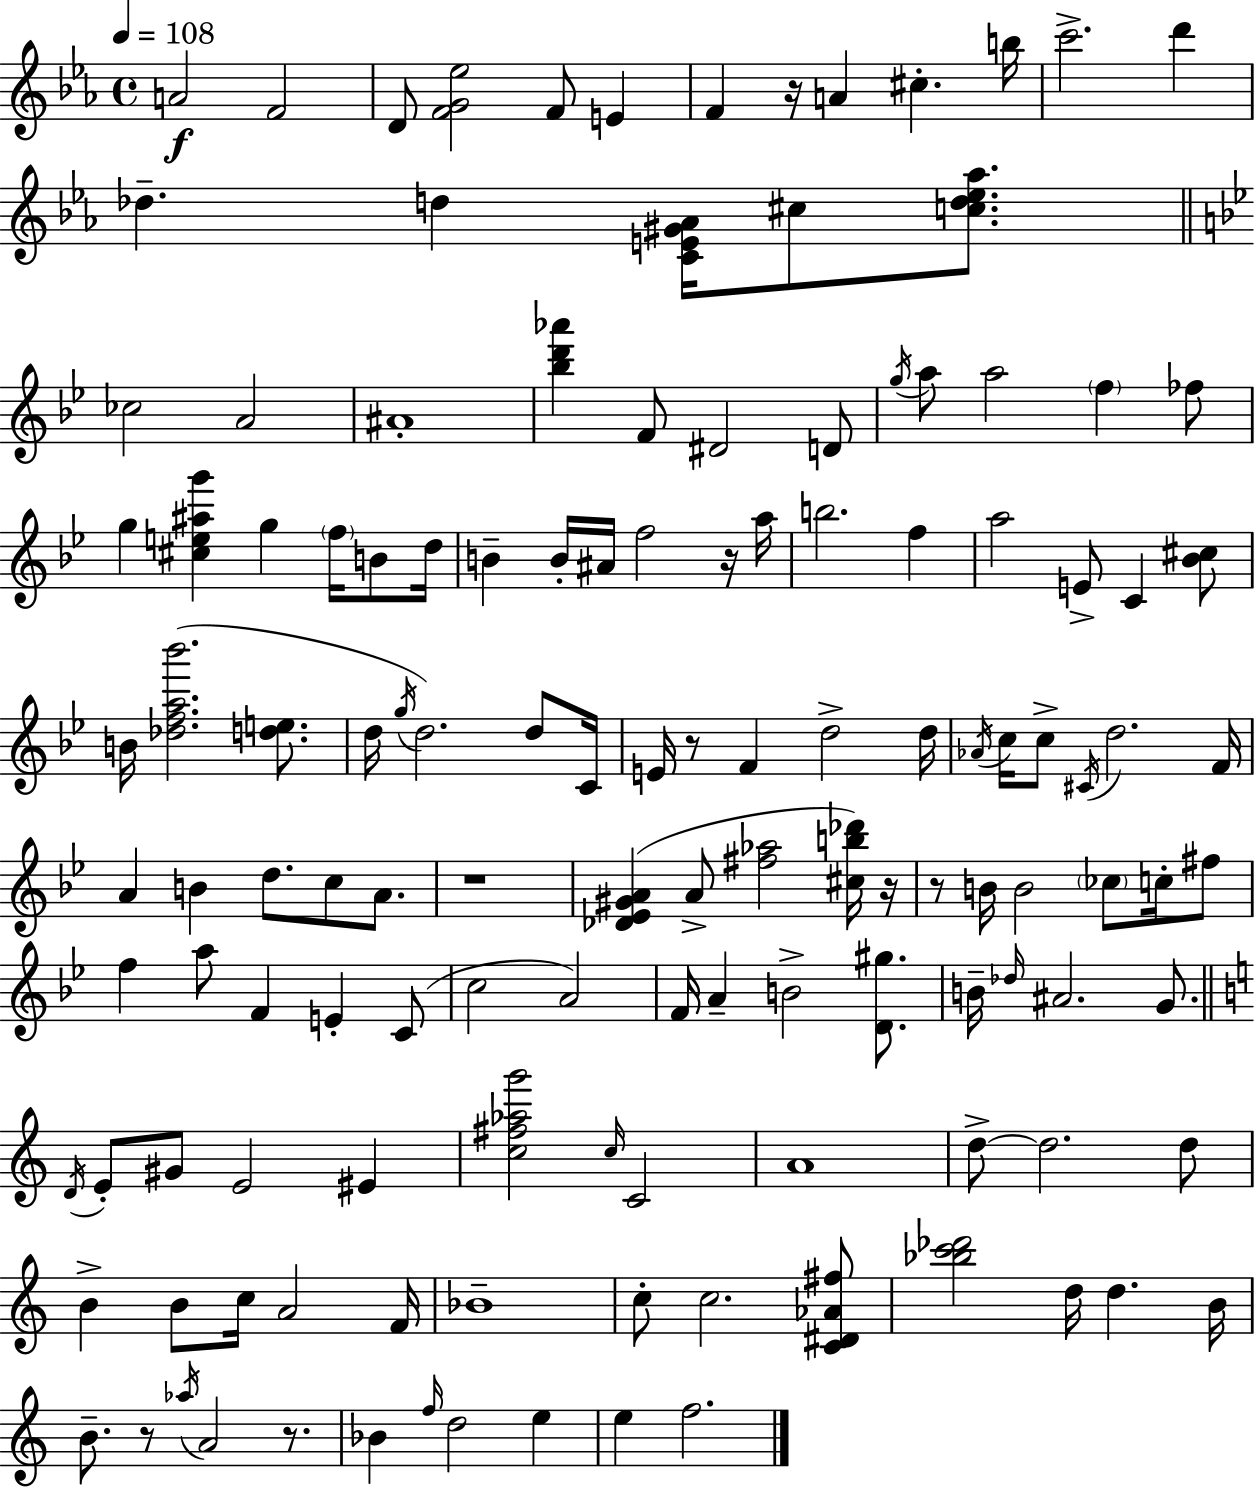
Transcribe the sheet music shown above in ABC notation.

X:1
T:
M:C
L:1/8
Q:1/4=108
K:Cm
!f!=A4 F4 | D [FGe]4 F =E2 | F2 z/2 =A2 .^c3 =b/2 | !accent!c'6 d'2 |
!tenuto!_d3 =d2 [C=E^GA]/2 ^c [=c=d_ea]3/2 ||
K:Gm
_c4 A4 | .^A8 | [bd'_a']2 F ^D4 =D | {/g/2} a a4 f2 _f |
g2 [^c=e^ag']2 g2 f/2 =B d/2 | !tenuto!=B2 .=B/2 ^A/2 f4 z/2 =a/2 | =b6 f2 | a4 !accent!=E C2 [B^c] |
=B/2 ([_dfa_b']6 [=d=e]3/2 | d/2 {/g/2} d6) d C/2 | =E/2 z F2 !accent!d4 d/2 | {/_A/2} c/2 !accent!c {/^C/2} d6 F/2 |
A2 =B2 d3/2 c A3/2 | z8 | ([_DE^GA]2 !accent!A [^f_a]4 [^c=b_d']/2) z/2 | z =B/2 =B4 _c .=c/2 ^f |
f2 a F2 .=E2 (C | c4 A4) | F/2 !tenuto!A2 !accent!=B4 [D^g]3/2 | !tenuto!=B/2 {_d/2} ^A6 G3/2 ||
K:Am
{/D/2} .E ^G E4 ^E2 | [c^f_ag']4 {c/2} C4 | A8 | !accent!d- d6 d |
!accent!B2 B c/2 A4 F/2 | !tenuto!_B8 | .c c6 [C^D_A^f] | [_bc'_d']4 =d/2 =d3 =B/2 |
!tenuto!B3/2 z {/_a/2} =A4 z3/2 | _B2 {f/2} d4 e2 | e2 f6 |]